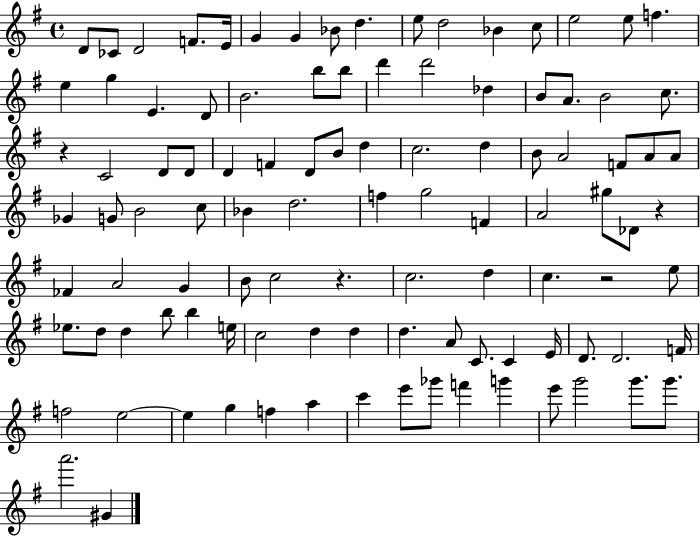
X:1
T:
M:C
L:1/8
K:G
D _C D4 =F3/2 E/2 | G2 G2 _B d3 | e d4 _B2 c | e4 e =f3 |
e2 g2 E3 D | B6 b b | d'2 d'4 _d2 | B A3/2 B4 c3/2 |
z2 C4 D D | D2 =F2 D B d2 | c6 d2 | B A4 =F A A |
_G2 =G B4 c | _B2 d6 | =f2 g4 =F2 | A4 ^g _D z2 |
_F2 A4 G2 | B c4 z3 | c6 d2 | c3 z4 e |
_e3/2 d d2 b b2 =e/2 | c4 d2 d2 | d3 A C3/2 C2 E/2 | D3/2 D6 =F/2 |
=f4 e4- | e2 g2 =f2 a2 | c'2 e' _g' =f'2 =g'2 | e' g'4 g'3/2 g'3/2 |
a'6 ^G2 |]